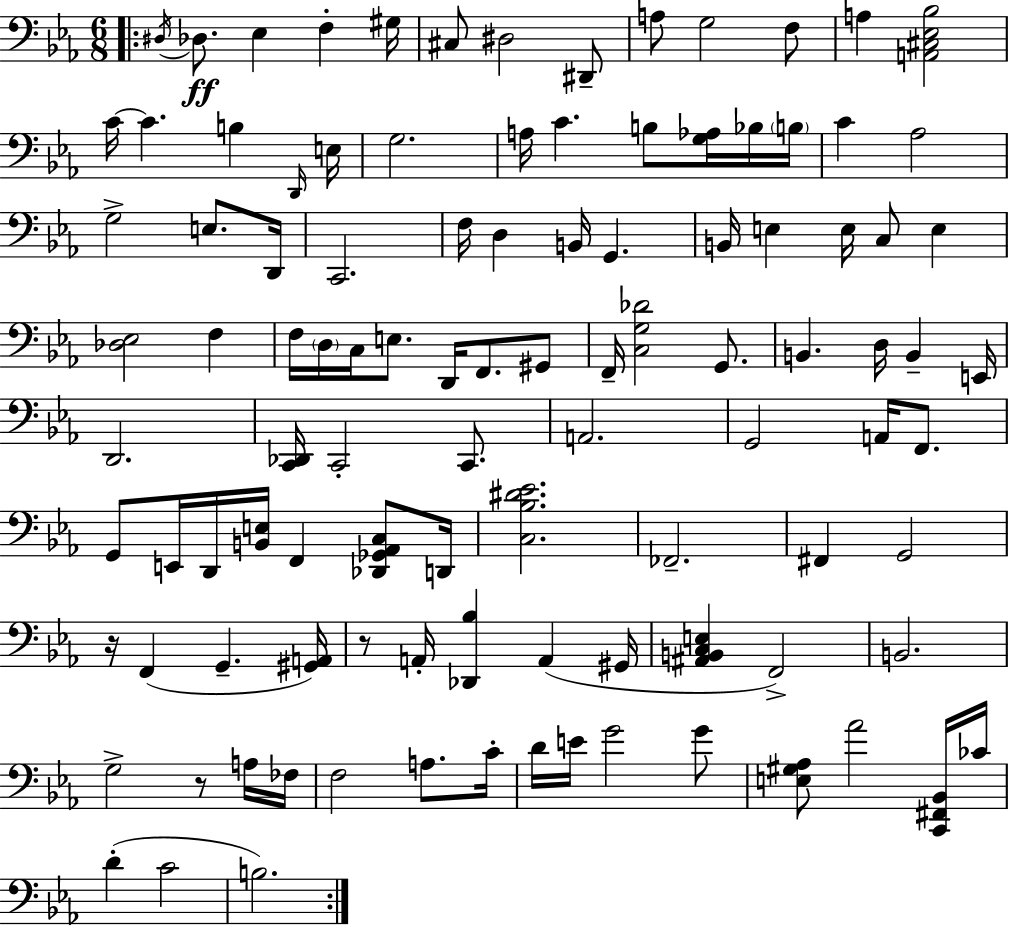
{D#3/s} Db3/e. Eb3/q F3/q G#3/s C#3/e D#3/h D#2/e A3/e G3/h F3/e A3/q [A2,C#3,Eb3,Bb3]/h C4/s C4/q. B3/q {D2/s} E3/s G3/h. A3/s C4/q. B3/e [G3,Ab3]/s Bb3/s B3/s C4/q Ab3/h G3/h E3/e. D2/s C2/h. F3/s D3/q B2/s G2/q. B2/s E3/q E3/s C3/e E3/q [Db3,Eb3]/h F3/q F3/s D3/s C3/s E3/e. D2/s F2/e. G#2/e F2/s [C3,G3,Db4]/h G2/e. B2/q. D3/s B2/q E2/s D2/h. [C2,Db2]/s C2/h C2/e. A2/h. G2/h A2/s F2/e. G2/e E2/s D2/s [B2,E3]/s F2/q [Db2,Gb2,Ab2,C3]/e D2/s [C3,Bb3,D#4,Eb4]/h. Fb2/h. F#2/q G2/h R/s F2/q G2/q. [G#2,A2]/s R/e A2/s [Db2,Bb3]/q A2/q G#2/s [A#2,B2,C3,E3]/q F2/h B2/h. G3/h R/e A3/s Fb3/s F3/h A3/e. C4/s D4/s E4/s G4/h G4/e [E3,G#3,Ab3]/e Ab4/h [C2,F#2,Bb2]/s Cb4/s D4/q C4/h B3/h.